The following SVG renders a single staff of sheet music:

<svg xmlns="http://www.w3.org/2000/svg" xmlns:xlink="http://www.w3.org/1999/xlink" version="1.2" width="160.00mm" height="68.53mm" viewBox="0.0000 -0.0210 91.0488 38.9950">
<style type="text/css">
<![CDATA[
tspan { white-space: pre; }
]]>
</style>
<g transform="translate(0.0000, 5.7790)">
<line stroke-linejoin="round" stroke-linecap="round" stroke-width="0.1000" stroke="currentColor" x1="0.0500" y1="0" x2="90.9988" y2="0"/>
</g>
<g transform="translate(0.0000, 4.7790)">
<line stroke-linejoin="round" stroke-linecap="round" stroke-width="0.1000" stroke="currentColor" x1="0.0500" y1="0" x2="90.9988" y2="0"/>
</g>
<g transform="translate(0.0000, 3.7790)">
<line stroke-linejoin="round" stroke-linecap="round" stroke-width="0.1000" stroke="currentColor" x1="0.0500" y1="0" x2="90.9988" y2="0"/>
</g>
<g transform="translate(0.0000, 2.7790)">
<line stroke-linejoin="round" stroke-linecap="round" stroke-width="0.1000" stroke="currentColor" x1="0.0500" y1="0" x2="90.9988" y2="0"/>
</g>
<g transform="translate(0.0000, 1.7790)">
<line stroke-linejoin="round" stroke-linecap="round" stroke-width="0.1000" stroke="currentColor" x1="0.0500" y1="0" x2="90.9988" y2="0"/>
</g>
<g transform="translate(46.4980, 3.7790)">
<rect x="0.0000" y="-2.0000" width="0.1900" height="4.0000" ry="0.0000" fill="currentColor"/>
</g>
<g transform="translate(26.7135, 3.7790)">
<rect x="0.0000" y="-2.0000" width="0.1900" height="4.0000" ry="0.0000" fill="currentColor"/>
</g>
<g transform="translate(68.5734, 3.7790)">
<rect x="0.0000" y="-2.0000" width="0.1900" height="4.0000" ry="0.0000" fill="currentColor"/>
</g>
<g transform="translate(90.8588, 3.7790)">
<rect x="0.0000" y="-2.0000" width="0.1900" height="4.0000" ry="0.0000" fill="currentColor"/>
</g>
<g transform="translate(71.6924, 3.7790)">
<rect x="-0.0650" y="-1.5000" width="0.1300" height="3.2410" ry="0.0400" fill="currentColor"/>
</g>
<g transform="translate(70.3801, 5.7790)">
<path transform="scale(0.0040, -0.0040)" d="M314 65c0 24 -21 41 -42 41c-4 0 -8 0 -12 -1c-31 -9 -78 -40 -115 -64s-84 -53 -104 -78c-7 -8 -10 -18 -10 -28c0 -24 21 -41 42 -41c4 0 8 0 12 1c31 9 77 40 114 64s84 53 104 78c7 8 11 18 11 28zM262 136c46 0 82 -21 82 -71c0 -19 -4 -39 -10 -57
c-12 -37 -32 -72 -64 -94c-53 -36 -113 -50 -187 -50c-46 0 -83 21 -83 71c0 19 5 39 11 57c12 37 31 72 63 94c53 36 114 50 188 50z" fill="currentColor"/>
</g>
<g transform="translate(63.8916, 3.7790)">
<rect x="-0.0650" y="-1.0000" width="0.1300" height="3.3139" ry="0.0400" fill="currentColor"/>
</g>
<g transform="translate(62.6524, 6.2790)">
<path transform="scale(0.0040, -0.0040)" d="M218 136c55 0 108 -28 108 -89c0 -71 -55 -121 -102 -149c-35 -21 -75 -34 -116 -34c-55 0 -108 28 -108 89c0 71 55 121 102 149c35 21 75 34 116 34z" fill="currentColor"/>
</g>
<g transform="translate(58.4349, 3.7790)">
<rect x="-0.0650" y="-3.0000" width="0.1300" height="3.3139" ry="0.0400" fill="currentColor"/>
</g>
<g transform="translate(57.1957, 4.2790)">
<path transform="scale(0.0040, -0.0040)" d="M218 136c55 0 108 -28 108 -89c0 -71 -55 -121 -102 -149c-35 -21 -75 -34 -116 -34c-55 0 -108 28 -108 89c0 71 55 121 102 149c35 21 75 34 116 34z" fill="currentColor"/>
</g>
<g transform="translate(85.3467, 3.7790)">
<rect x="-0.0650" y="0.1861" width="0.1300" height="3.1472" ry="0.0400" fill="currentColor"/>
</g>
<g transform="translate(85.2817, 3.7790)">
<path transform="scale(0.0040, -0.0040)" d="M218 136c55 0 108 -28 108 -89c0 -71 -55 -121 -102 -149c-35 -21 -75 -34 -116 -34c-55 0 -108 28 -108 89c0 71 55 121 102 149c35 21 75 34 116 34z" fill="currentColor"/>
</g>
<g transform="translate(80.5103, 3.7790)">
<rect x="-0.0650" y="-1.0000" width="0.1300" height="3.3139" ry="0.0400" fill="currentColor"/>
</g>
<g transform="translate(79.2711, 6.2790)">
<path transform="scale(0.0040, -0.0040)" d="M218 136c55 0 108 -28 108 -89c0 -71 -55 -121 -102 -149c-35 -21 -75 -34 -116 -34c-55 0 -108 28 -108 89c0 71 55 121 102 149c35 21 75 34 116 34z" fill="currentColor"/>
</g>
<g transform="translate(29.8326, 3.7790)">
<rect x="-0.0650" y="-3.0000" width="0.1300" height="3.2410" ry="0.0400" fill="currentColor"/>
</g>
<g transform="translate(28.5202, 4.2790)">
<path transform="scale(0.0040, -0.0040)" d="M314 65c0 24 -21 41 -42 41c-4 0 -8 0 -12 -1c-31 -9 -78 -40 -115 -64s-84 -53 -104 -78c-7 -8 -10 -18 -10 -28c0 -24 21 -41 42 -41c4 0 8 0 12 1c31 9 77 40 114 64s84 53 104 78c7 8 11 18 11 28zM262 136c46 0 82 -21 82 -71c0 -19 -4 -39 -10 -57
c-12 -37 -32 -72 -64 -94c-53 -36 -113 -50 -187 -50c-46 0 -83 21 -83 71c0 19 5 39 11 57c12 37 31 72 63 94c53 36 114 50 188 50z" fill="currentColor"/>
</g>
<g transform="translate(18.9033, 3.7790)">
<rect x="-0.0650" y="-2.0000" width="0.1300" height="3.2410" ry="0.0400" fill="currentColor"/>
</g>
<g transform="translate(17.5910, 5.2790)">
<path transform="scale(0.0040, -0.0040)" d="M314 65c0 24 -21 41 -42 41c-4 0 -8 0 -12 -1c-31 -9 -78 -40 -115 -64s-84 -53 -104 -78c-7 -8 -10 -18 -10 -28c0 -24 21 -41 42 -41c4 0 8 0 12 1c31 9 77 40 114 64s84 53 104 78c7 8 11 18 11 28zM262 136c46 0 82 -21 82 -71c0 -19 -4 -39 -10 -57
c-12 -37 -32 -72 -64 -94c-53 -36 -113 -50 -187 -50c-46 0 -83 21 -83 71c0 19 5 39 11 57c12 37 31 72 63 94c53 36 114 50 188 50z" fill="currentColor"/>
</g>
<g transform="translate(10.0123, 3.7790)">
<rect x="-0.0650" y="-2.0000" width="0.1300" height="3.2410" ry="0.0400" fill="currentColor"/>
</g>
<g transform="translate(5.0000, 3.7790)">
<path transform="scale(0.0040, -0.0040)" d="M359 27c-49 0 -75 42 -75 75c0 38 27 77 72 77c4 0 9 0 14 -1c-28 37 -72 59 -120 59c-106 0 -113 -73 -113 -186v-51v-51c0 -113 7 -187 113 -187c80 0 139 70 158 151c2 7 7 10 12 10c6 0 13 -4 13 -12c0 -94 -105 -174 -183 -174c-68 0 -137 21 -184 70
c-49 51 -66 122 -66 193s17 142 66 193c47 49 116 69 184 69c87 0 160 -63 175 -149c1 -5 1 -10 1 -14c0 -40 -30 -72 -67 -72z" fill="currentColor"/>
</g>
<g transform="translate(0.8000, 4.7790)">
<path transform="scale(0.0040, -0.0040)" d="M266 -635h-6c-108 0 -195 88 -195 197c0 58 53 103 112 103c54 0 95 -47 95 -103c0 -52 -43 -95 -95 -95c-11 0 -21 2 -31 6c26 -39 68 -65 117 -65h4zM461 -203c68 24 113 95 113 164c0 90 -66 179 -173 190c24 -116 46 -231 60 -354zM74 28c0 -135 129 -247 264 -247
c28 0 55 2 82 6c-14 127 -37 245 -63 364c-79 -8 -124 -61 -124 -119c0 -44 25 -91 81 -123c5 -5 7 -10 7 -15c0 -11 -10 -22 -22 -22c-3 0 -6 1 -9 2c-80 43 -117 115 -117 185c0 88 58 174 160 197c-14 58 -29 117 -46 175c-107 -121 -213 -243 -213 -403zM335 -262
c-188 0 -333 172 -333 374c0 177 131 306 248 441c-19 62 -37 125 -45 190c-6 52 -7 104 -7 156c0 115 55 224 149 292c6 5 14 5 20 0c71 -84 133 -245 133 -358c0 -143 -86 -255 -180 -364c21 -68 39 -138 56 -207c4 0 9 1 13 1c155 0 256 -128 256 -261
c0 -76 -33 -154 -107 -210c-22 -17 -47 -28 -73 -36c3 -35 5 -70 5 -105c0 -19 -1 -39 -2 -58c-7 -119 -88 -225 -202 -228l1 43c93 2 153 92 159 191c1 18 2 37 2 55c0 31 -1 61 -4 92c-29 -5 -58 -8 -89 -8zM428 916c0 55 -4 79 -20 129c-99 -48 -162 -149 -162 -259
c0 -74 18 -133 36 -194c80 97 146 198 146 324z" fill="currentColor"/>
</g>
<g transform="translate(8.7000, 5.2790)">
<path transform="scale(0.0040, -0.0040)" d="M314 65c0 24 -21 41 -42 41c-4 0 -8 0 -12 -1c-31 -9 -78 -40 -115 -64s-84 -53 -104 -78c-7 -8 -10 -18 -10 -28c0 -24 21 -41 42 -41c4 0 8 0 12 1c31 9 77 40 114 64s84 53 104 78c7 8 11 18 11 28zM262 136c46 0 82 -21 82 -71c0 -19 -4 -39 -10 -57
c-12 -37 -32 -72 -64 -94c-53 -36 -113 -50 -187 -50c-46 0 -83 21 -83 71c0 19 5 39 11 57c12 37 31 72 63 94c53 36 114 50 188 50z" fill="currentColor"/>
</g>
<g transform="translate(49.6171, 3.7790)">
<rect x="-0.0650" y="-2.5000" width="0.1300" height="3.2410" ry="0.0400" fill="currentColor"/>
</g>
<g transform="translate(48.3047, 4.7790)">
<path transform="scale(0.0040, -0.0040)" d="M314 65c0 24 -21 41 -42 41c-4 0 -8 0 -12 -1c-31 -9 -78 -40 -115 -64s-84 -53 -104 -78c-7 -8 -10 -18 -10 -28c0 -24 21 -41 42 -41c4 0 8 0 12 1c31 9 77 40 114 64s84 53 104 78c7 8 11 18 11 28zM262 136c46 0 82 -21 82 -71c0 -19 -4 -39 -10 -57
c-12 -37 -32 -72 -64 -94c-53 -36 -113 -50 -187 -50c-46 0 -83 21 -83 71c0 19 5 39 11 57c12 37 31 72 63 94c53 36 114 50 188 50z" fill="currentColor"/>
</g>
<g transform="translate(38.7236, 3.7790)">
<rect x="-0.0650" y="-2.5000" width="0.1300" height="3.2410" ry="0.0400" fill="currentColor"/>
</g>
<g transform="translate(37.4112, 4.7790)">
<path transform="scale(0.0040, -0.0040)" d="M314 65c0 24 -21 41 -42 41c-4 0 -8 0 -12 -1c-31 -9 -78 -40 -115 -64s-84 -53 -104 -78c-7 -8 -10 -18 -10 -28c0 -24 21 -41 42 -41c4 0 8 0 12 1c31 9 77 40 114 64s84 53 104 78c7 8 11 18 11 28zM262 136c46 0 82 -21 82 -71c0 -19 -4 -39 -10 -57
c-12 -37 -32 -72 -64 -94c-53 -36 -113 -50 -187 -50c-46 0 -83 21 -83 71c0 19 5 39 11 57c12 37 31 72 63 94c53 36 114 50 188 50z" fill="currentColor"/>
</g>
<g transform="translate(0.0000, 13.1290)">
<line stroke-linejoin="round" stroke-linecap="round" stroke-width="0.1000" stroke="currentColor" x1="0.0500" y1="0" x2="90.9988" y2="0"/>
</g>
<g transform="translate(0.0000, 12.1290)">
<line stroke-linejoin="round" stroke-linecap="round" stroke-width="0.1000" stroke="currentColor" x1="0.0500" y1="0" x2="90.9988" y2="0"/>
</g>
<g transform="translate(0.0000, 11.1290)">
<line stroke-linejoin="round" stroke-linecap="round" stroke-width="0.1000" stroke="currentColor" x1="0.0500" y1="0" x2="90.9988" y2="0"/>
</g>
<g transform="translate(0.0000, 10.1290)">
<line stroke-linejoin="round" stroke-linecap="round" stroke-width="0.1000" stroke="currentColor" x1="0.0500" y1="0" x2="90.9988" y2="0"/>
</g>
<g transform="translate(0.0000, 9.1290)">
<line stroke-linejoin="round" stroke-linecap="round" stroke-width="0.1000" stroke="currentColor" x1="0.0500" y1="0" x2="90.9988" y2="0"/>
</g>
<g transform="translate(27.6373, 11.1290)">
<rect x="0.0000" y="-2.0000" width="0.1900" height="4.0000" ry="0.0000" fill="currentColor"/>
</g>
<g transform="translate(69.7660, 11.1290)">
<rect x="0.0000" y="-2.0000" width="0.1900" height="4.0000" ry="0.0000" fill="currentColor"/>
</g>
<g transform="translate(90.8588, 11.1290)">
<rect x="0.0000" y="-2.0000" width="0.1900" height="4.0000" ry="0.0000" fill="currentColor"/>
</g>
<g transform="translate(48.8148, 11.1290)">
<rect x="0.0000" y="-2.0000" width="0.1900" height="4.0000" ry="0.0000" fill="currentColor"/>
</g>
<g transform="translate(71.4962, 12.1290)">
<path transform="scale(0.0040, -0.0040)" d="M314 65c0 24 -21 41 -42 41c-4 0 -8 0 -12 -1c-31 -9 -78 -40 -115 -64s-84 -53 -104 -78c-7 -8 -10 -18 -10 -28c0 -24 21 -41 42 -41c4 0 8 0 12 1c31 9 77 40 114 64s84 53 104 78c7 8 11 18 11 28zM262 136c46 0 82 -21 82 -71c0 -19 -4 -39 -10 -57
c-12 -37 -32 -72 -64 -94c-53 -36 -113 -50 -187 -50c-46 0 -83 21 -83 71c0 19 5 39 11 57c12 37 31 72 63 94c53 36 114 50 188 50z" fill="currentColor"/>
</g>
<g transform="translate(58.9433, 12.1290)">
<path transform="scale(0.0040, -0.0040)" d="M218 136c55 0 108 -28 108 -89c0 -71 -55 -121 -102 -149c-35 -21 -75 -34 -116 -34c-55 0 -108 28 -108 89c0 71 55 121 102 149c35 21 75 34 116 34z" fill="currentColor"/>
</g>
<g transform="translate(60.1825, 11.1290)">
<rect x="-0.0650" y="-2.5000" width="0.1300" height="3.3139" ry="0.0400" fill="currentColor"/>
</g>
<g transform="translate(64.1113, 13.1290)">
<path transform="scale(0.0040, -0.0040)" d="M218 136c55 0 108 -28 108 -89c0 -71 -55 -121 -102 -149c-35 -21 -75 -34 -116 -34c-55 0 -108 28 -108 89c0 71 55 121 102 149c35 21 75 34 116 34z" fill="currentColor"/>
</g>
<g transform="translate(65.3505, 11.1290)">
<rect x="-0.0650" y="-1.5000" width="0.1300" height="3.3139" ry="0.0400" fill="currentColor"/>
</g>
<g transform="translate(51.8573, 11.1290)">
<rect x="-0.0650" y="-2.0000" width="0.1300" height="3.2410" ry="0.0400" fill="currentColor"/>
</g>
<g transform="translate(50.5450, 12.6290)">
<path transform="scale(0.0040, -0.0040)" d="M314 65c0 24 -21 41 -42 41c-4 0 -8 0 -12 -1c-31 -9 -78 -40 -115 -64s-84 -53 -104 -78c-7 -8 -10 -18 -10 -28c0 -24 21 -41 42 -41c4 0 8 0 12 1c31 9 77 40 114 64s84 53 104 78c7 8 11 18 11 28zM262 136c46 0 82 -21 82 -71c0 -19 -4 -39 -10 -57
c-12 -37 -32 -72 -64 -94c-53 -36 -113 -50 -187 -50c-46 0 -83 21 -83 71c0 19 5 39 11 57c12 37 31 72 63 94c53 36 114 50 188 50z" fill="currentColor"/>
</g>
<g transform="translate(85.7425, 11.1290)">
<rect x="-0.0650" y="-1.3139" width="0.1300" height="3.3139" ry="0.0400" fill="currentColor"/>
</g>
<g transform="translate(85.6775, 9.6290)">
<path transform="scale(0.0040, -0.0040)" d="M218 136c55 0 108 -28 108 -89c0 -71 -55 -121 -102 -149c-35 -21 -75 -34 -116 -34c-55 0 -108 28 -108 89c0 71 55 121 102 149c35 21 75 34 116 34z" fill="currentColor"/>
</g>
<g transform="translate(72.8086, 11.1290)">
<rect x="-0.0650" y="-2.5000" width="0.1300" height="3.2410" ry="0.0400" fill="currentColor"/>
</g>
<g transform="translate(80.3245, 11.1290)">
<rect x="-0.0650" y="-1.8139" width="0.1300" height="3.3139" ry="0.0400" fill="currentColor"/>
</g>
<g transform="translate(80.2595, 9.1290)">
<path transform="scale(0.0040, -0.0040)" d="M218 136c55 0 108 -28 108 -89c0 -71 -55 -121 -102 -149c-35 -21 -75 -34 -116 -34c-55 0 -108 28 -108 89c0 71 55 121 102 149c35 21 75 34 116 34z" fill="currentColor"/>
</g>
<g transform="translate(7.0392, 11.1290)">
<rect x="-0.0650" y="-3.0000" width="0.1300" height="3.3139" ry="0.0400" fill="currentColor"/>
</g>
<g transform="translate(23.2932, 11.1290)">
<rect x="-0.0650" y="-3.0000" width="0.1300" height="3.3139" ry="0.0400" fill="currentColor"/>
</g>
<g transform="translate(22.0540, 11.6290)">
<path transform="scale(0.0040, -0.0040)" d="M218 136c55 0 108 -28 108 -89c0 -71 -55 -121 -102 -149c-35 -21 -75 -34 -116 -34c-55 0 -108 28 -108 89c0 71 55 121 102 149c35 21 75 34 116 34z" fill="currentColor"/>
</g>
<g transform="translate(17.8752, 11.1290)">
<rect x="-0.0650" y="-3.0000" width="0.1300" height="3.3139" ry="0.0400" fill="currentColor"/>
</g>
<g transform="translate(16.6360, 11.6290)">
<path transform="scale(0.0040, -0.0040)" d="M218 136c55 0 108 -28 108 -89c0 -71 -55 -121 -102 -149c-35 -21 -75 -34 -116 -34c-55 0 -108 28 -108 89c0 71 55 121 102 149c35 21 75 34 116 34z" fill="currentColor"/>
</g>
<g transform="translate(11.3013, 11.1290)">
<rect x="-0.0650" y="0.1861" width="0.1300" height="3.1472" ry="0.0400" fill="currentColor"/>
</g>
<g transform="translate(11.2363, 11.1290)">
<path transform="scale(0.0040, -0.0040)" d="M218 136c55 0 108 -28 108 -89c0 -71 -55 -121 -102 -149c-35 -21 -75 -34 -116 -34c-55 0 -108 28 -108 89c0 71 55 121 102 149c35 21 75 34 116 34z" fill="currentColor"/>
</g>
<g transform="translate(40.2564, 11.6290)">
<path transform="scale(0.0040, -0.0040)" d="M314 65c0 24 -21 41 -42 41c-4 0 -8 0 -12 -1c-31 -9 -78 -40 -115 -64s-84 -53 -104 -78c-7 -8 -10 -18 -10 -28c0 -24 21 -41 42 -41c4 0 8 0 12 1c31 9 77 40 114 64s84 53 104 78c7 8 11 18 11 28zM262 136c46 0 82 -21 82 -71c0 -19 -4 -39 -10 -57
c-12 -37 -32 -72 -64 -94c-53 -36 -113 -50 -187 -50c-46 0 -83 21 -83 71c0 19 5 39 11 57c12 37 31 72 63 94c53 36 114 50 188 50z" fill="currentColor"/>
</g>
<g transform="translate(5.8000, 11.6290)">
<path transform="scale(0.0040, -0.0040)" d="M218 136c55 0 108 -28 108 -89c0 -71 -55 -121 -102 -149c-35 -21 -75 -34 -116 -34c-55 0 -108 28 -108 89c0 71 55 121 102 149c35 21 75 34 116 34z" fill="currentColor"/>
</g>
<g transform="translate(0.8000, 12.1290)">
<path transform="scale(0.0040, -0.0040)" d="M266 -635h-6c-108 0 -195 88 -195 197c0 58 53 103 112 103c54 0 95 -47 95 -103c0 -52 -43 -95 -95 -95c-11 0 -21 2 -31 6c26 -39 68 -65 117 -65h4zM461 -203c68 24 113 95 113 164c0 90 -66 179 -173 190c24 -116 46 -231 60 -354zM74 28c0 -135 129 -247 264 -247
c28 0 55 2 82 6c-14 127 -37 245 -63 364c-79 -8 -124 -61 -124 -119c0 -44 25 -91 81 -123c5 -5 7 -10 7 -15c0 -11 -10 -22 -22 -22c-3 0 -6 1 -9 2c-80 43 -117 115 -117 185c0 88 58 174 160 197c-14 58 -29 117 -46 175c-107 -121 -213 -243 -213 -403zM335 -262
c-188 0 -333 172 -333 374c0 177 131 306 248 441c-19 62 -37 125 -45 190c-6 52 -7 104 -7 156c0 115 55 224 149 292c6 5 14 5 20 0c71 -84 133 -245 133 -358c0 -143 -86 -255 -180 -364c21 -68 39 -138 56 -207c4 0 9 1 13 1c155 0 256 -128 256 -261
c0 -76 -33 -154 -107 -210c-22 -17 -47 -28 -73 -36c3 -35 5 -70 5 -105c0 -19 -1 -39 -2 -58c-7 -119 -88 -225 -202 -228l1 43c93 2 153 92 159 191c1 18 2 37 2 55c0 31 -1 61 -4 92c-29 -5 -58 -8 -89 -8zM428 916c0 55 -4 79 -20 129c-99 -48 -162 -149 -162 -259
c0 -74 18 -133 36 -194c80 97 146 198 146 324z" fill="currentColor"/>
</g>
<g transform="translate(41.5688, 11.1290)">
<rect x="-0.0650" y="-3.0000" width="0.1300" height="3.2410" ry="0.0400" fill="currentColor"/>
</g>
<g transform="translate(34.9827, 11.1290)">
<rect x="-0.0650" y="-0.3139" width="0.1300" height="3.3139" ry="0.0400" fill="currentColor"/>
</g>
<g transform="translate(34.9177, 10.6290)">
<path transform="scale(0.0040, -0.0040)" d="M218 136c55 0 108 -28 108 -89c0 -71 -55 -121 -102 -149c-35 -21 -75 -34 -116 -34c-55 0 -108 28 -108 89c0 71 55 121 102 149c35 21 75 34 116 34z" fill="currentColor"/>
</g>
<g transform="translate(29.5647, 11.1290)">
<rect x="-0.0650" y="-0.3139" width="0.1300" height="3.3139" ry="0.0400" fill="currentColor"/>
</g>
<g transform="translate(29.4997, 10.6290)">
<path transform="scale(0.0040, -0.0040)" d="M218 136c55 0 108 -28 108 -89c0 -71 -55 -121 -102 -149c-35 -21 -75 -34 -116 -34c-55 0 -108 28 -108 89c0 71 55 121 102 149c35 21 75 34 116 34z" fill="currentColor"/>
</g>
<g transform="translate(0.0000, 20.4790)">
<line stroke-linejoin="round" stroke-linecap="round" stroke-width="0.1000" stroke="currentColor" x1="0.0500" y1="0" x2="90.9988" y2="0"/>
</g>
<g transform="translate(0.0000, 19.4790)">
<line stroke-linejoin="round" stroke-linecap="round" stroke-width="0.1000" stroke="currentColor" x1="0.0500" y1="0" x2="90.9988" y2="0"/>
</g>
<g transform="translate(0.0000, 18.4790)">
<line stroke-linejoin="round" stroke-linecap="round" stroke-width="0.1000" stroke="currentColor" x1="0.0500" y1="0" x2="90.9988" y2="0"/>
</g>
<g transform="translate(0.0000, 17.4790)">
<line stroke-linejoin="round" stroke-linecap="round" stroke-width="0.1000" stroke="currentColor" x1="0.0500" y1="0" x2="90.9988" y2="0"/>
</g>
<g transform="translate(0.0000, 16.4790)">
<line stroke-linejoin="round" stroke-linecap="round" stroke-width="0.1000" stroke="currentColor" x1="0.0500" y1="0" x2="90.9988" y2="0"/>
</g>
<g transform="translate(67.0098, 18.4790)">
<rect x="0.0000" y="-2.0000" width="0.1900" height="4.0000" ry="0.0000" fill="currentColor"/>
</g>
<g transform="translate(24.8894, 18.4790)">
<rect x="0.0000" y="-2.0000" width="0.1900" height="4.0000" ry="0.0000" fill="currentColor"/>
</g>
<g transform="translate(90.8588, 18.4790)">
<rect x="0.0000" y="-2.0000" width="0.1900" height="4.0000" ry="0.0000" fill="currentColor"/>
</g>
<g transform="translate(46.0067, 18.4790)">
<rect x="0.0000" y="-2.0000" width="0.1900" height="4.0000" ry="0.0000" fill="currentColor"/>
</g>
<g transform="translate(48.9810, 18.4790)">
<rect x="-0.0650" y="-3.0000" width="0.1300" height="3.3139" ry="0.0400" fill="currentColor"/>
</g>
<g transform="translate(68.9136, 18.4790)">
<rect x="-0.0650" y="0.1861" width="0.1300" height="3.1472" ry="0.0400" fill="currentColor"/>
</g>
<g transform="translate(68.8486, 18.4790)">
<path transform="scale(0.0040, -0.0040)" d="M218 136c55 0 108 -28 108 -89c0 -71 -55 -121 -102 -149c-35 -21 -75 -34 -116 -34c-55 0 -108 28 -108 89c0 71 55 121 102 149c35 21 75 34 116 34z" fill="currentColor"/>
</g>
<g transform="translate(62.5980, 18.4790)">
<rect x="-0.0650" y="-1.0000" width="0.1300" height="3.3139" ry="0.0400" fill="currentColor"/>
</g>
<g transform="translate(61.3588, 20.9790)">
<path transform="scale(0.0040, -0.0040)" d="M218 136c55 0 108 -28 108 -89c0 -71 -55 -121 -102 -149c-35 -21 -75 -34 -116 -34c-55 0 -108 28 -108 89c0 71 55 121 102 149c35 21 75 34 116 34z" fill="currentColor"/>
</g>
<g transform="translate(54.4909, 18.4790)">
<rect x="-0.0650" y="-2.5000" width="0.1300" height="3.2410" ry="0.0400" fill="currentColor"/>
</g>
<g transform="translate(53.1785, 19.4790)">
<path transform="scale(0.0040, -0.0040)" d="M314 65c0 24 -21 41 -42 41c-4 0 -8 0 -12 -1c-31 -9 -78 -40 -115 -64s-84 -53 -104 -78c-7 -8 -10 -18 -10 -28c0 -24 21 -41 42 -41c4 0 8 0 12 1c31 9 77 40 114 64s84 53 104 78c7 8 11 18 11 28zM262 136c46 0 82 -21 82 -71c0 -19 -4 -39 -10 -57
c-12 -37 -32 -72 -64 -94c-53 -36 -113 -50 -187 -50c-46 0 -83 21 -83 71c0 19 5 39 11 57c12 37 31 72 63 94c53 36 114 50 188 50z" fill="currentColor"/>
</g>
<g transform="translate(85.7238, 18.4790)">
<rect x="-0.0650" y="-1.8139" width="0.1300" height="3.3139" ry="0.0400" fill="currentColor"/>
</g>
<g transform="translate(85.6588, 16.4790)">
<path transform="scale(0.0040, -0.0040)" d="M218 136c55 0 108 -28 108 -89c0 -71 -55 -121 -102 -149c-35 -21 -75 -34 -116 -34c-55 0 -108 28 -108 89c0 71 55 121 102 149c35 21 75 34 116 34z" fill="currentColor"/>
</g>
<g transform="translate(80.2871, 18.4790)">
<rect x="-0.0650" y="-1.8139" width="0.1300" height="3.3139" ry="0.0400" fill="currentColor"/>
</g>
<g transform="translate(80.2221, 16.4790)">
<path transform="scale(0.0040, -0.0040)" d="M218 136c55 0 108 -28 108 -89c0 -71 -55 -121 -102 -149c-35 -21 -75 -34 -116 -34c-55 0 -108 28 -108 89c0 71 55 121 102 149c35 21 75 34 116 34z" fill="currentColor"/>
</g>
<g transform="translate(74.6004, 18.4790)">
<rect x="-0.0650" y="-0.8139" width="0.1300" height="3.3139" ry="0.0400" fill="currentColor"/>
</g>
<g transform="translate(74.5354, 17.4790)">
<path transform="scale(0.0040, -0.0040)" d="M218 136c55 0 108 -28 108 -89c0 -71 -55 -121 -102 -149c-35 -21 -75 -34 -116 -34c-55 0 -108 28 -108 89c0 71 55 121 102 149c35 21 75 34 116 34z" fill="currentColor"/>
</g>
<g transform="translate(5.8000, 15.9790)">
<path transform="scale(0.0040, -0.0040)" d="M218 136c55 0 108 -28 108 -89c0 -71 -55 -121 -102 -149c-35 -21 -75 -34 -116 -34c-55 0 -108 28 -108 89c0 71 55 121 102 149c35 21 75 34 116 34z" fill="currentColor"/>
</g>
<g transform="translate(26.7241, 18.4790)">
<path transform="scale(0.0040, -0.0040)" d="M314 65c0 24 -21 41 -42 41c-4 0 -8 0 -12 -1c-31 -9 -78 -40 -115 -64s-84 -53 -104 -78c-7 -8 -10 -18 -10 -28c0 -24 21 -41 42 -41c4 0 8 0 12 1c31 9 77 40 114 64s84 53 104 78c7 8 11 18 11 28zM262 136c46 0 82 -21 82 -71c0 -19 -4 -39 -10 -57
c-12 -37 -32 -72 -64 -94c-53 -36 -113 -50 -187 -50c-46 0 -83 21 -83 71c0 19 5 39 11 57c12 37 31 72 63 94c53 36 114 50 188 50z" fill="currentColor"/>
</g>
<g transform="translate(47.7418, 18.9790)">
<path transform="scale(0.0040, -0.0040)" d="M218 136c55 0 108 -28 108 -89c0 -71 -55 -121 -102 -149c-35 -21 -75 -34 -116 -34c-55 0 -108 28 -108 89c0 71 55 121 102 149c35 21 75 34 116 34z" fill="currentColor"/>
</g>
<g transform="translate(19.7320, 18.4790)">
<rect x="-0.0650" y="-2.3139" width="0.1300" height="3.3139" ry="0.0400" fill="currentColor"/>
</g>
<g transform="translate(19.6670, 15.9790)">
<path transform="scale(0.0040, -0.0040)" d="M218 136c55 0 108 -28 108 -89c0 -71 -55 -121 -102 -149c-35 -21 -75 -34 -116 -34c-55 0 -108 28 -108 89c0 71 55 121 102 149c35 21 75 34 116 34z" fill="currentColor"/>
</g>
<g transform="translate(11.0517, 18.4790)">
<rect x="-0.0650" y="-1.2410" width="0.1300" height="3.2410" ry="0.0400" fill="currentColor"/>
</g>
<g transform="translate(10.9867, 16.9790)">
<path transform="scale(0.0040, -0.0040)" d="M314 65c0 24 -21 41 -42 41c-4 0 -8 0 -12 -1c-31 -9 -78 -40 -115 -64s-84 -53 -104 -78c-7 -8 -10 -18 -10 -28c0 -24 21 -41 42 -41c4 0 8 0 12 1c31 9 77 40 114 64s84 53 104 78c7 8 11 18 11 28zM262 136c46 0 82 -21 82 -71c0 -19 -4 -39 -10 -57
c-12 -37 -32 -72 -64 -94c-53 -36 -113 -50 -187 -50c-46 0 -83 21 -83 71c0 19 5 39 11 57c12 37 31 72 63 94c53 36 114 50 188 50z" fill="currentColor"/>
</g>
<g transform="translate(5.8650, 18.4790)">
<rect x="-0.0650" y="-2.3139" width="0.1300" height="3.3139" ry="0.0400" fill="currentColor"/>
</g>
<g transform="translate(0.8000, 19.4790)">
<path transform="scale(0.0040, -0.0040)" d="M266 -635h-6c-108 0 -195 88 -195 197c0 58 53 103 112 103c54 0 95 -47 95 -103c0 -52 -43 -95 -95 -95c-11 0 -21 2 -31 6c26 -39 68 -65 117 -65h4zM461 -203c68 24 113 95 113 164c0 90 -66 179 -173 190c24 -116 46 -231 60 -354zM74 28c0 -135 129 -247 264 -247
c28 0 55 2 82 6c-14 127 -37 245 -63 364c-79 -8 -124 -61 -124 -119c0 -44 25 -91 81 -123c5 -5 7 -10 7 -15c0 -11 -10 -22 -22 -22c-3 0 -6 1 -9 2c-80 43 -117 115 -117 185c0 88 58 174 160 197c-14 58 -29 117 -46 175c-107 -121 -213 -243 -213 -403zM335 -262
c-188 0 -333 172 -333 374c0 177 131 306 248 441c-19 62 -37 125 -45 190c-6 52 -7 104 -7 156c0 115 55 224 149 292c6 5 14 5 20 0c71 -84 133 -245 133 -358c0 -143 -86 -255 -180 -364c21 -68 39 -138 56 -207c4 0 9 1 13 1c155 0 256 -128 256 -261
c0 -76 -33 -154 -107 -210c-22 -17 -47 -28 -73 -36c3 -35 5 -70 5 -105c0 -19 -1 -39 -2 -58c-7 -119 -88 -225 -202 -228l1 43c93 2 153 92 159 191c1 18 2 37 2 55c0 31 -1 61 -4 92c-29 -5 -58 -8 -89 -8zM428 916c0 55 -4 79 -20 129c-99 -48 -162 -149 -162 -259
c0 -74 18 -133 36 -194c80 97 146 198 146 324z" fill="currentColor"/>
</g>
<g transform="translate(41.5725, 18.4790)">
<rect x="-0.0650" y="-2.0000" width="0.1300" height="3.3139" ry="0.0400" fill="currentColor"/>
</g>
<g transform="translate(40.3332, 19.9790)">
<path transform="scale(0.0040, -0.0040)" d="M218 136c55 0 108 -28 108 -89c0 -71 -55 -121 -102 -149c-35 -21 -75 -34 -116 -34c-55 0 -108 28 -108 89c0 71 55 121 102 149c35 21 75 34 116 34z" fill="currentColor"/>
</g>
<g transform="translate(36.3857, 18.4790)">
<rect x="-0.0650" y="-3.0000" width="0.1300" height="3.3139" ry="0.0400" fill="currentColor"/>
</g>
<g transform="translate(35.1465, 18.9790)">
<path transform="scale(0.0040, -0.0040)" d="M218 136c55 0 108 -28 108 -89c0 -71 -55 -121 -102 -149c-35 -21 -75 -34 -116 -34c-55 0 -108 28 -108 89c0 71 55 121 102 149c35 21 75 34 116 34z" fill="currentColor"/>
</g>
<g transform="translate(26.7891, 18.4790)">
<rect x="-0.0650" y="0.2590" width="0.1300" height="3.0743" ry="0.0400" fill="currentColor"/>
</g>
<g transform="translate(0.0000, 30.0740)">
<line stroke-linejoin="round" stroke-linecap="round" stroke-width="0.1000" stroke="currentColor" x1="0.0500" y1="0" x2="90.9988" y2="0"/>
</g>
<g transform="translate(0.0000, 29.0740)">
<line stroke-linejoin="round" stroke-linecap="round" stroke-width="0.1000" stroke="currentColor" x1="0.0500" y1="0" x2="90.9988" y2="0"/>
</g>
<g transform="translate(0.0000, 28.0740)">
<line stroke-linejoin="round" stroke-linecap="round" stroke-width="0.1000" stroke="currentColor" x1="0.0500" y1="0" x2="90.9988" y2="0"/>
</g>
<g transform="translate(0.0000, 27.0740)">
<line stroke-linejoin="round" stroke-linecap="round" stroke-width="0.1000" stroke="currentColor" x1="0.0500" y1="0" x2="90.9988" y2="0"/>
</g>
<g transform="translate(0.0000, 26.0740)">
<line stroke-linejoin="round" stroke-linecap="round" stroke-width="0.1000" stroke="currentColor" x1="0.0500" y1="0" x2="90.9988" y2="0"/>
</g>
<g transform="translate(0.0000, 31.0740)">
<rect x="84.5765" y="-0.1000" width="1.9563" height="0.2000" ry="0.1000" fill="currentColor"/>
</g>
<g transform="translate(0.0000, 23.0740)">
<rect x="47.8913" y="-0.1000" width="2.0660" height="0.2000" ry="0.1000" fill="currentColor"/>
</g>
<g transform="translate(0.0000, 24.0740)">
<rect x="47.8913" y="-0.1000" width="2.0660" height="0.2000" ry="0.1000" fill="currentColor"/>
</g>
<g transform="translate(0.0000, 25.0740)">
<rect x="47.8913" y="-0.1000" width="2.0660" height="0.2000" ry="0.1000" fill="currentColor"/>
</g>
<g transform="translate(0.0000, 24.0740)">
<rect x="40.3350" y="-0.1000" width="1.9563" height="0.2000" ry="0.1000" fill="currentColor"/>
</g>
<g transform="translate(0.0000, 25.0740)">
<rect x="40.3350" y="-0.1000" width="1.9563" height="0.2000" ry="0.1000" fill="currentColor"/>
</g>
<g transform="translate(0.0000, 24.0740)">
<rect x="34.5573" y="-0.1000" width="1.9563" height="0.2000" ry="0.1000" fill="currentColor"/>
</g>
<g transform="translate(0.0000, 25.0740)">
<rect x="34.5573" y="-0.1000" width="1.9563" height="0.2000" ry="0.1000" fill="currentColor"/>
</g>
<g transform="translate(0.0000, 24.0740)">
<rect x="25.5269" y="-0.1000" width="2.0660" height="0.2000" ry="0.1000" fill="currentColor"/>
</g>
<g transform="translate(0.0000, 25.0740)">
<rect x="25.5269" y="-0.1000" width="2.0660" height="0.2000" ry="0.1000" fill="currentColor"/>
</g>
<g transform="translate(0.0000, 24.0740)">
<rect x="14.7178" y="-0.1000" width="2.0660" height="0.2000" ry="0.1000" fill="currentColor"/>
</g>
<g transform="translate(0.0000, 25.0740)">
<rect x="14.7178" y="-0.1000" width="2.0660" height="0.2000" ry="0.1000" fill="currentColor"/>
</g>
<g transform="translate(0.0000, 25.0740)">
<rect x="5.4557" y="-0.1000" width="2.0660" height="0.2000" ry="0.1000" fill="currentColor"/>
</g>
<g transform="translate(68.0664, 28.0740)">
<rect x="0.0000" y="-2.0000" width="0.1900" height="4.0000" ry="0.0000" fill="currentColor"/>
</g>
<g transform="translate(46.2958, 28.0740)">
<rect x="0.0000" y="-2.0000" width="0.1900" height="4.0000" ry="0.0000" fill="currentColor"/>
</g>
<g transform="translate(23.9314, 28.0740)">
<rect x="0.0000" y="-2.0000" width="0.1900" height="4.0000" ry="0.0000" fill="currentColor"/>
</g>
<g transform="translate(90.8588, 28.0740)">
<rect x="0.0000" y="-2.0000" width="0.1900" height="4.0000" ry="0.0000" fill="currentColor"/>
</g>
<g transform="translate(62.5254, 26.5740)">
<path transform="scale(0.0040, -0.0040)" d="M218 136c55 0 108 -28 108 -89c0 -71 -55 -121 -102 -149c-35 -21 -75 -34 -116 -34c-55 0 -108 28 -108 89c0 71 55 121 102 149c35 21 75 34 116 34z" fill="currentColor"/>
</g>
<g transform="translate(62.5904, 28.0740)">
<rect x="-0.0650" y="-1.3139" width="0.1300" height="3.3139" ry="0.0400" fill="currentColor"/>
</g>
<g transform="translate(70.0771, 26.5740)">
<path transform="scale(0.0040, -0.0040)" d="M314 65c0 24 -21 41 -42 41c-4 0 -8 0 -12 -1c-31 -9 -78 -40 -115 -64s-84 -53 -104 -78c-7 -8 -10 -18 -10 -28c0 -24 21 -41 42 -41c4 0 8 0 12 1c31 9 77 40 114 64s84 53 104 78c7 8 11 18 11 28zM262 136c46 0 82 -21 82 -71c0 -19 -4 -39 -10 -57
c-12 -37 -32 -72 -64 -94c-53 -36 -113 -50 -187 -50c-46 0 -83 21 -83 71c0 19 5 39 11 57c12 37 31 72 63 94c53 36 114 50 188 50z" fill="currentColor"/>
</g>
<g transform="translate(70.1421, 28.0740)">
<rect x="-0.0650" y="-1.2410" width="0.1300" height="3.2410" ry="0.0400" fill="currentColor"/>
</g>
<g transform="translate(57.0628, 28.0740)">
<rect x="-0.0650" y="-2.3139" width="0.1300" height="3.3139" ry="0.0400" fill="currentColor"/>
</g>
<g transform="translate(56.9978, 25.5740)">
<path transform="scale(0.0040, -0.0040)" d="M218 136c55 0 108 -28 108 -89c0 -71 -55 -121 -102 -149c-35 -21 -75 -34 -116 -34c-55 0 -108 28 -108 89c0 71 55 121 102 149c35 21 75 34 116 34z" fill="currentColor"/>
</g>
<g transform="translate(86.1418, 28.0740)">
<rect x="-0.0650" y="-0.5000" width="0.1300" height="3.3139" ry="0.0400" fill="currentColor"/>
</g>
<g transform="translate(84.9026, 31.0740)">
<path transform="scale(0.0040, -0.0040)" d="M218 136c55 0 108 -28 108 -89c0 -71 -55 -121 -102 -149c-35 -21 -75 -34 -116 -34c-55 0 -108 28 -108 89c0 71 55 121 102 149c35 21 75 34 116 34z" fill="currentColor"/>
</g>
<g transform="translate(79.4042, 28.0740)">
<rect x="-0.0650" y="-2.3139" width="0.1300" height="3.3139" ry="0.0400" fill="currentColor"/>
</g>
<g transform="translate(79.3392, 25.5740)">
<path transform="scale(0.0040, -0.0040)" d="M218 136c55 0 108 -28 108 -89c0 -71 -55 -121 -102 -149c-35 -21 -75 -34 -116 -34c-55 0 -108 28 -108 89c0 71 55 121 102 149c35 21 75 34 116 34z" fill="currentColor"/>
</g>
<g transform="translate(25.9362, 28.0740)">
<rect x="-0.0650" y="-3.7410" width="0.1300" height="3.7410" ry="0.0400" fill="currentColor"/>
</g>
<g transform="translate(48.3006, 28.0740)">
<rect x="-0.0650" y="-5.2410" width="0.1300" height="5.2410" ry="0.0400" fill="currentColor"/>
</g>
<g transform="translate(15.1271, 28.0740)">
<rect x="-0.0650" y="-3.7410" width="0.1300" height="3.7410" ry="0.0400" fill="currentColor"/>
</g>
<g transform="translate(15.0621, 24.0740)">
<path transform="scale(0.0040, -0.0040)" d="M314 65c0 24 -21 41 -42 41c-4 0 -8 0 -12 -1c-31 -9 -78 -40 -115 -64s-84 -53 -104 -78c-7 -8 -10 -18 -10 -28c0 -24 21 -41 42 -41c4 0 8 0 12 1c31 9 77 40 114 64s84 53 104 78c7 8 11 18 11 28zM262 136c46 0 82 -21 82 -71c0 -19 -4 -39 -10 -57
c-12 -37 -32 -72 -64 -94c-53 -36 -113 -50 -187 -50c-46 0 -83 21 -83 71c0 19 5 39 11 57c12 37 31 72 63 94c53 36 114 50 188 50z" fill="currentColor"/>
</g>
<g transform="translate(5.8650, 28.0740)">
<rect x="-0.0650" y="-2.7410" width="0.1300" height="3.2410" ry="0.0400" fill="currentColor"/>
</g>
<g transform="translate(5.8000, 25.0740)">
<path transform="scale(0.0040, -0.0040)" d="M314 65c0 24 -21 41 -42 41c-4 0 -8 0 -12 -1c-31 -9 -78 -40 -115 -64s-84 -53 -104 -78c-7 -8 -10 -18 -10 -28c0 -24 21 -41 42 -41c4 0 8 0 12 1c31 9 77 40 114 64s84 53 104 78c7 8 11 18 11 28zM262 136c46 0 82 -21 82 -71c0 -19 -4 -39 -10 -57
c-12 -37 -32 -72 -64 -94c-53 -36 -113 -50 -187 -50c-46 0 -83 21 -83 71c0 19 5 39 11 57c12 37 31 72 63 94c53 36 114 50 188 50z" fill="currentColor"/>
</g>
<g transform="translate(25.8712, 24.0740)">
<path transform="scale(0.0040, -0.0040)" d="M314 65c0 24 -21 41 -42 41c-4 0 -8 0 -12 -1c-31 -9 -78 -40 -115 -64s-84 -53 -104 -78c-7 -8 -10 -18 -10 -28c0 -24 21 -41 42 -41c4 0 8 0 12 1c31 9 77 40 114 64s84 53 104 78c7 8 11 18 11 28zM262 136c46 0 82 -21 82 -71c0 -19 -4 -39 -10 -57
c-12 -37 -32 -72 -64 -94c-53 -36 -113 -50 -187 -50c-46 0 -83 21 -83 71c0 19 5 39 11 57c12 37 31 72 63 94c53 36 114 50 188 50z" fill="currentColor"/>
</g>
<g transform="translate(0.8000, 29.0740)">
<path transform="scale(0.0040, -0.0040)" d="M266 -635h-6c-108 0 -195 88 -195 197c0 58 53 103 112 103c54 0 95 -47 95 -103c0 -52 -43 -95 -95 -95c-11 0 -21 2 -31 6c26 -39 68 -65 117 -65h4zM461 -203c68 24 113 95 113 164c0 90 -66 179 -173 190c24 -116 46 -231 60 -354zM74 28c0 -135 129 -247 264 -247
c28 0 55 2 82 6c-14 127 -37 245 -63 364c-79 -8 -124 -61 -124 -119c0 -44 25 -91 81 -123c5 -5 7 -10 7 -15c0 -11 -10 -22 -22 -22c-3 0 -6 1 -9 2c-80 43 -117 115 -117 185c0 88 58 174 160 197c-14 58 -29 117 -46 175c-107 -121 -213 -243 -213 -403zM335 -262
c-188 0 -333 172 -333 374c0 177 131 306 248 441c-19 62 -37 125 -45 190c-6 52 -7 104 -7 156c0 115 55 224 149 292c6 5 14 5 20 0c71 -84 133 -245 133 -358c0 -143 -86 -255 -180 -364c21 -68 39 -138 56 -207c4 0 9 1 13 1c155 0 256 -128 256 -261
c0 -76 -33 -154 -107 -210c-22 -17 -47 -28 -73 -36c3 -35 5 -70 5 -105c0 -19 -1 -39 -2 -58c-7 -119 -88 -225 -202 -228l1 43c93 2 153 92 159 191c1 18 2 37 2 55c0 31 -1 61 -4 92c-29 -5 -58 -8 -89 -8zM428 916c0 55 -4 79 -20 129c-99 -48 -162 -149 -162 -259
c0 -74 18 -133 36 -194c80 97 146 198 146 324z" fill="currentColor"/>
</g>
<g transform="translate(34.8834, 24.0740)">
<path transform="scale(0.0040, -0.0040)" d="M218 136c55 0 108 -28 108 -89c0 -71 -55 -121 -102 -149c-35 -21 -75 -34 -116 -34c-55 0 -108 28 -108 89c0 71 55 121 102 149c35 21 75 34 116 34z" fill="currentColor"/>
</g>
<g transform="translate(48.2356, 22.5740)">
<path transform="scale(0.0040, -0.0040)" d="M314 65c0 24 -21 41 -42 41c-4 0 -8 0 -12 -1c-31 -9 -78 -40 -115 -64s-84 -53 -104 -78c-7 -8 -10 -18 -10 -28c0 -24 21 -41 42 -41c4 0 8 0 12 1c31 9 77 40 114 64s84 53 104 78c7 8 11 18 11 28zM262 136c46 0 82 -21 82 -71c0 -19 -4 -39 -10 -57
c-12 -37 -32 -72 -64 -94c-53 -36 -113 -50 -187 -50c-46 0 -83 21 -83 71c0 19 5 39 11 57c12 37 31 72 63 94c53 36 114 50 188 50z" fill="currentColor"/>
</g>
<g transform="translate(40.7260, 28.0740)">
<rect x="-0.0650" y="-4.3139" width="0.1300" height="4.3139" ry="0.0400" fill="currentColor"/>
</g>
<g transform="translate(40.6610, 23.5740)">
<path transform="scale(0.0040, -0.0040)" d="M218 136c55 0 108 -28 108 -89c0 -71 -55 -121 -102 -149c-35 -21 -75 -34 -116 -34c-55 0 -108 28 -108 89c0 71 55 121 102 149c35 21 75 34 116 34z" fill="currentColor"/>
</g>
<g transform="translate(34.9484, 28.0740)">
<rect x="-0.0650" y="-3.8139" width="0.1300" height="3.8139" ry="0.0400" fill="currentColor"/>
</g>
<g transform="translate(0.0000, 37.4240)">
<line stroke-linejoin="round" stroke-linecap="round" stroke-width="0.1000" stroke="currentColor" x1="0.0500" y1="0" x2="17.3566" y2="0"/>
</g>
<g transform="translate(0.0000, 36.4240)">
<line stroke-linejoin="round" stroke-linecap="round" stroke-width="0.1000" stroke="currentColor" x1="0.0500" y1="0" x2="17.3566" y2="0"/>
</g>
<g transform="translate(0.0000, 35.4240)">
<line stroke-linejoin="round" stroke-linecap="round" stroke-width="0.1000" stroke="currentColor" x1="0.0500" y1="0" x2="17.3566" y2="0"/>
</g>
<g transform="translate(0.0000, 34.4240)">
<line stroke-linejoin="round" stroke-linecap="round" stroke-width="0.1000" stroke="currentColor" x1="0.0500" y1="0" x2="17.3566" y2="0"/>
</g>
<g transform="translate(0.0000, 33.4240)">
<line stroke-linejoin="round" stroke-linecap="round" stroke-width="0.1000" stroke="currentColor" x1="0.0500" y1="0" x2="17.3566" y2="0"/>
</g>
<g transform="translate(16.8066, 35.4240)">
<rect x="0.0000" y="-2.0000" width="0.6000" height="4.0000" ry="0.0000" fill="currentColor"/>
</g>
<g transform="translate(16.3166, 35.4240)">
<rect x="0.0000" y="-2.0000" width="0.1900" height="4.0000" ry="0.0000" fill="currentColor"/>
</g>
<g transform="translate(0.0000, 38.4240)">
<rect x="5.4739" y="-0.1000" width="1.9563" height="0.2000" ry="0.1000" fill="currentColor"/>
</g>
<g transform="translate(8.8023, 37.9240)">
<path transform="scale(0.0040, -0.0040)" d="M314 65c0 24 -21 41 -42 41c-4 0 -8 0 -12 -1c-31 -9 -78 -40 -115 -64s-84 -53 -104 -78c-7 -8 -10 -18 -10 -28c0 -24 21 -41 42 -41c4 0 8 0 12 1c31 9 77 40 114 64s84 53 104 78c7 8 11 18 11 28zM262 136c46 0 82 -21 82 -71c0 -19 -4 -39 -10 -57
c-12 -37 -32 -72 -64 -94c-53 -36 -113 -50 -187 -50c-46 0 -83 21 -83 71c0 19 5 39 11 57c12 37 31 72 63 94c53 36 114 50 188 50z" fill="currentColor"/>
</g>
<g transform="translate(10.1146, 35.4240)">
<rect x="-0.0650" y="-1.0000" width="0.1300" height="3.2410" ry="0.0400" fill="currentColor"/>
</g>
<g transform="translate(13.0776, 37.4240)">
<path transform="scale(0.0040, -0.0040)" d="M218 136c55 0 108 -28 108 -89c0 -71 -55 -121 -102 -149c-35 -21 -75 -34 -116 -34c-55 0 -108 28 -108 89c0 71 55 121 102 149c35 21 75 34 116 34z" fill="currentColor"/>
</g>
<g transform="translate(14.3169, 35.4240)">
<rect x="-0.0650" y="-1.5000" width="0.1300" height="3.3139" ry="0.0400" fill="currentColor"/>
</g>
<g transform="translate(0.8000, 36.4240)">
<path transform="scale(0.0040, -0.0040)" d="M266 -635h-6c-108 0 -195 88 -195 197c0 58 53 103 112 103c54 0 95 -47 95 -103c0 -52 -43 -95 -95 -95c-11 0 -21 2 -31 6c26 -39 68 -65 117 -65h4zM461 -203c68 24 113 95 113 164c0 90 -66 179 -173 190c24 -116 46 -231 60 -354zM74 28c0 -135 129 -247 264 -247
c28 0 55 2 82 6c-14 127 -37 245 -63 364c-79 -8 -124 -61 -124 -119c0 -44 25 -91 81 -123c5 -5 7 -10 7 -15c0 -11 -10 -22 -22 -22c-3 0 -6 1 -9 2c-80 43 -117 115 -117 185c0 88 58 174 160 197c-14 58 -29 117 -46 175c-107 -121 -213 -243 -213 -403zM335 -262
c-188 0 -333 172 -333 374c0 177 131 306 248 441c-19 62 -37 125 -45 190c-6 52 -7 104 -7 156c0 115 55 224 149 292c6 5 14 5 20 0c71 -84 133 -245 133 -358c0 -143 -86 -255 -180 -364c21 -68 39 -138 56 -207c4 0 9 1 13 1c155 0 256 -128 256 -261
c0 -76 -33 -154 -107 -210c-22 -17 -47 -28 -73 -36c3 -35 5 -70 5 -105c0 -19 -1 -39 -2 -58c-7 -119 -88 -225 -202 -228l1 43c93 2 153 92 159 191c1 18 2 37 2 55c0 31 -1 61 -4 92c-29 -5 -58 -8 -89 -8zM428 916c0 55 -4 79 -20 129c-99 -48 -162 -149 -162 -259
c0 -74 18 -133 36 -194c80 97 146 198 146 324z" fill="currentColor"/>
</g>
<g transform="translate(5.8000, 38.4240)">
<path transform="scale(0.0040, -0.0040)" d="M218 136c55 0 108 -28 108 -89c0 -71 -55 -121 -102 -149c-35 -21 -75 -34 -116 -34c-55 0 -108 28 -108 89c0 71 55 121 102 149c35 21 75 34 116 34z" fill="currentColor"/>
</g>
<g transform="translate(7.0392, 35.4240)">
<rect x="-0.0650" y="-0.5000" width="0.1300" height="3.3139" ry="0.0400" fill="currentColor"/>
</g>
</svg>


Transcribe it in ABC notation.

X:1
T:
M:C
L:1/8
K:C
F4 F4 | A4 G4 | G4 A2 D2 | E4 D2 B2 |
A2 B2 A2 A2 | c2 c2 A4 | F4 G2 E2 | G4 f2 e2 |
g2 e4 g2 | B4 A2 F2 | A2 G4 D2 | B2 d2 f2 f2 |
a4 c'4 | c'4 c'2 d'2 | f'4 g2 e2 | e4 g2 C2 |
C2 D4 E2 |]